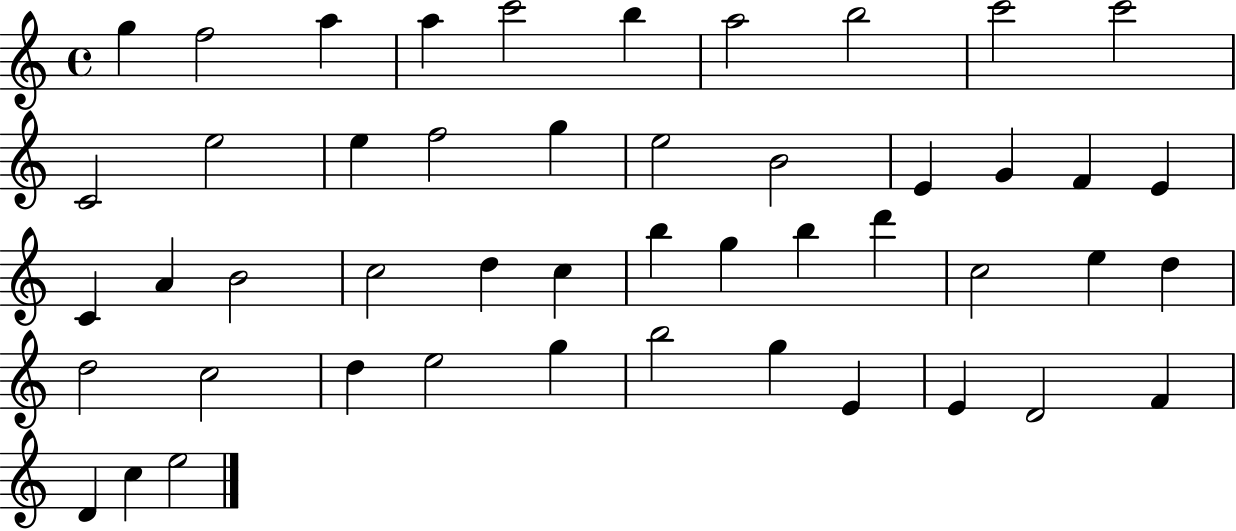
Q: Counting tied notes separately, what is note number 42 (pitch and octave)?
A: E4